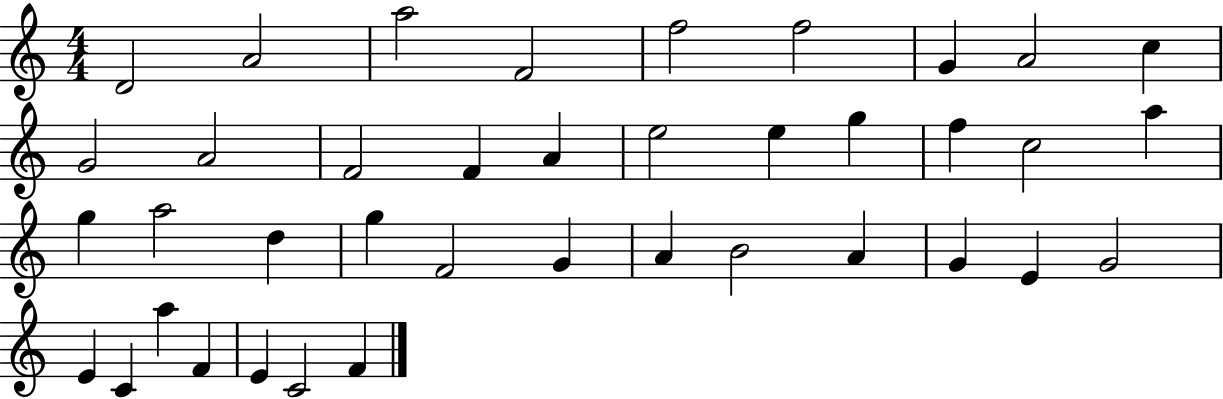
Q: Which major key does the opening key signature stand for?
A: C major